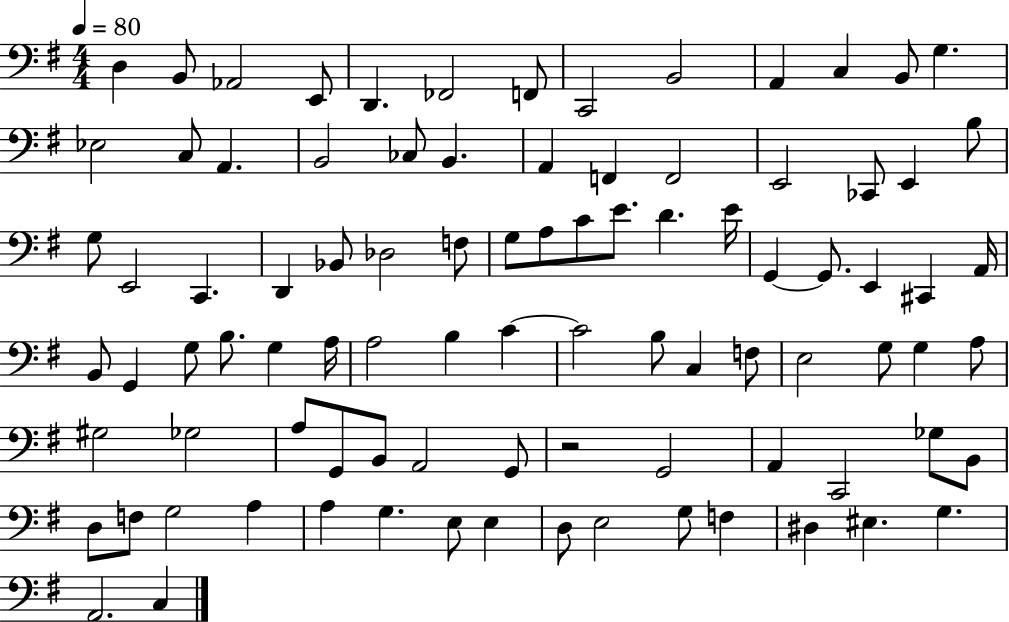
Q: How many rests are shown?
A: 1